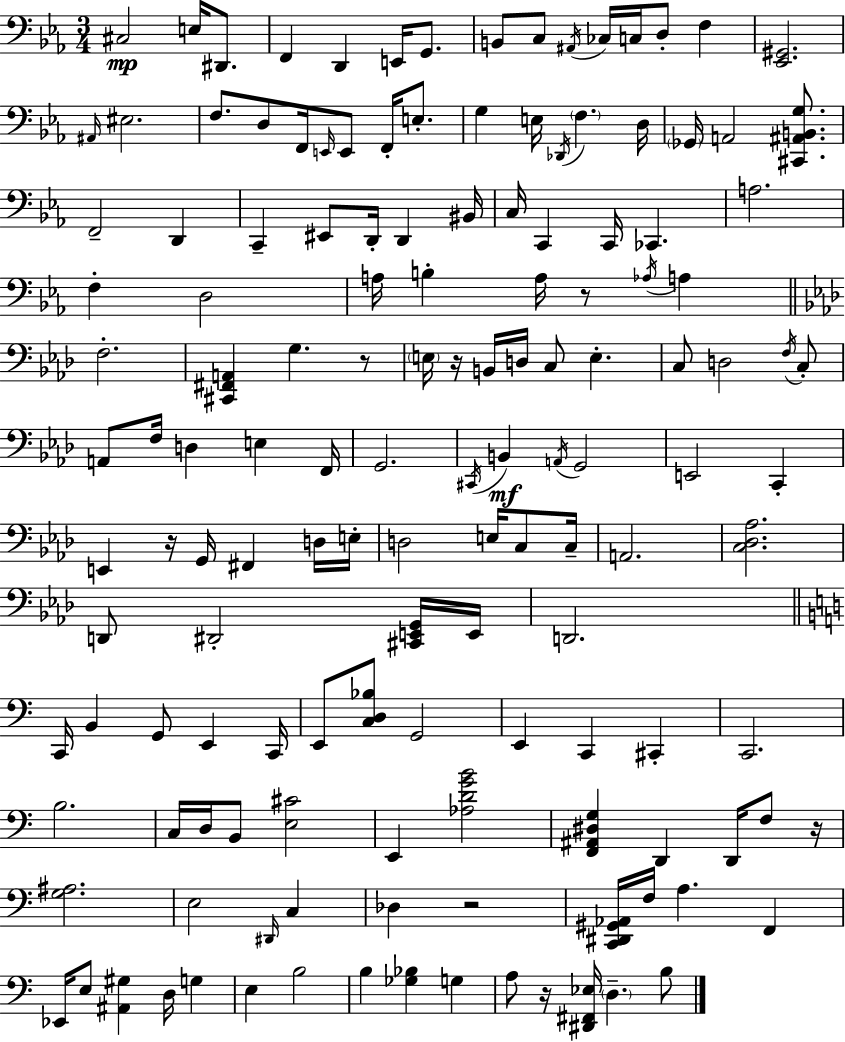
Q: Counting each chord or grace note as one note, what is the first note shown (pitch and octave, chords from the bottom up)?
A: C#3